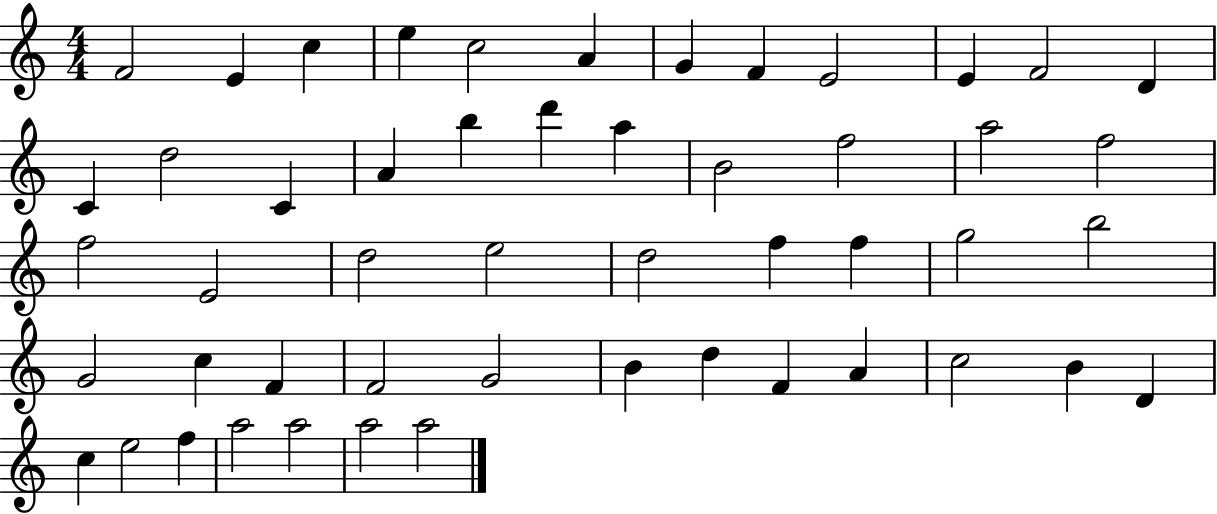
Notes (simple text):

F4/h E4/q C5/q E5/q C5/h A4/q G4/q F4/q E4/h E4/q F4/h D4/q C4/q D5/h C4/q A4/q B5/q D6/q A5/q B4/h F5/h A5/h F5/h F5/h E4/h D5/h E5/h D5/h F5/q F5/q G5/h B5/h G4/h C5/q F4/q F4/h G4/h B4/q D5/q F4/q A4/q C5/h B4/q D4/q C5/q E5/h F5/q A5/h A5/h A5/h A5/h